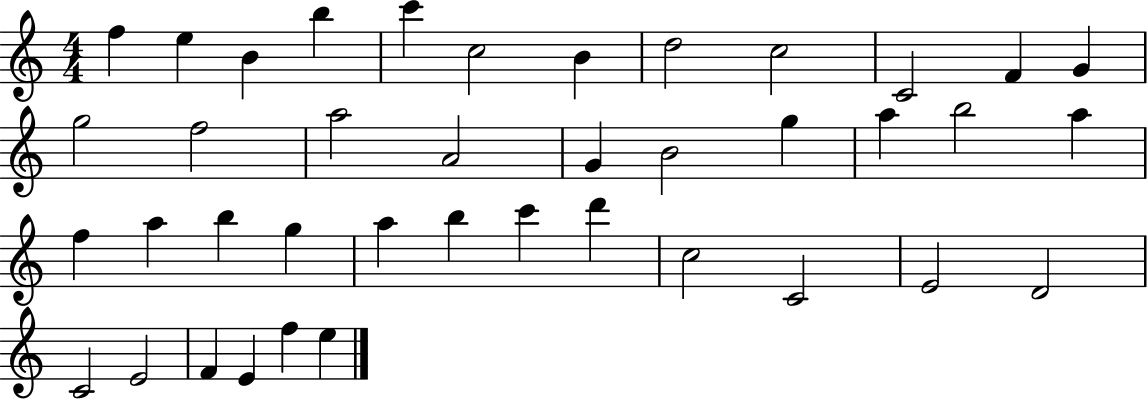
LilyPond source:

{
  \clef treble
  \numericTimeSignature
  \time 4/4
  \key c \major
  f''4 e''4 b'4 b''4 | c'''4 c''2 b'4 | d''2 c''2 | c'2 f'4 g'4 | \break g''2 f''2 | a''2 a'2 | g'4 b'2 g''4 | a''4 b''2 a''4 | \break f''4 a''4 b''4 g''4 | a''4 b''4 c'''4 d'''4 | c''2 c'2 | e'2 d'2 | \break c'2 e'2 | f'4 e'4 f''4 e''4 | \bar "|."
}